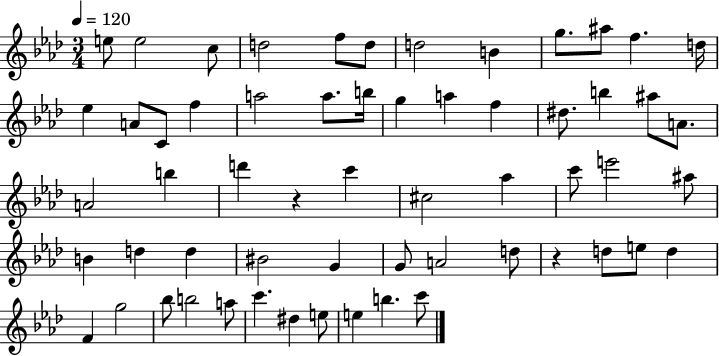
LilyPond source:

{
  \clef treble
  \numericTimeSignature
  \time 3/4
  \key aes \major
  \tempo 4 = 120
  e''8 e''2 c''8 | d''2 f''8 d''8 | d''2 b'4 | g''8. ais''8 f''4. d''16 | \break ees''4 a'8 c'8 f''4 | a''2 a''8. b''16 | g''4 a''4 f''4 | dis''8. b''4 ais''8 a'8. | \break a'2 b''4 | d'''4 r4 c'''4 | cis''2 aes''4 | c'''8 e'''2 ais''8 | \break b'4 d''4 d''4 | bis'2 g'4 | g'8 a'2 d''8 | r4 d''8 e''8 d''4 | \break f'4 g''2 | bes''8 b''2 a''8 | c'''4. dis''4 e''8 | e''4 b''4. c'''8 | \break \bar "|."
}